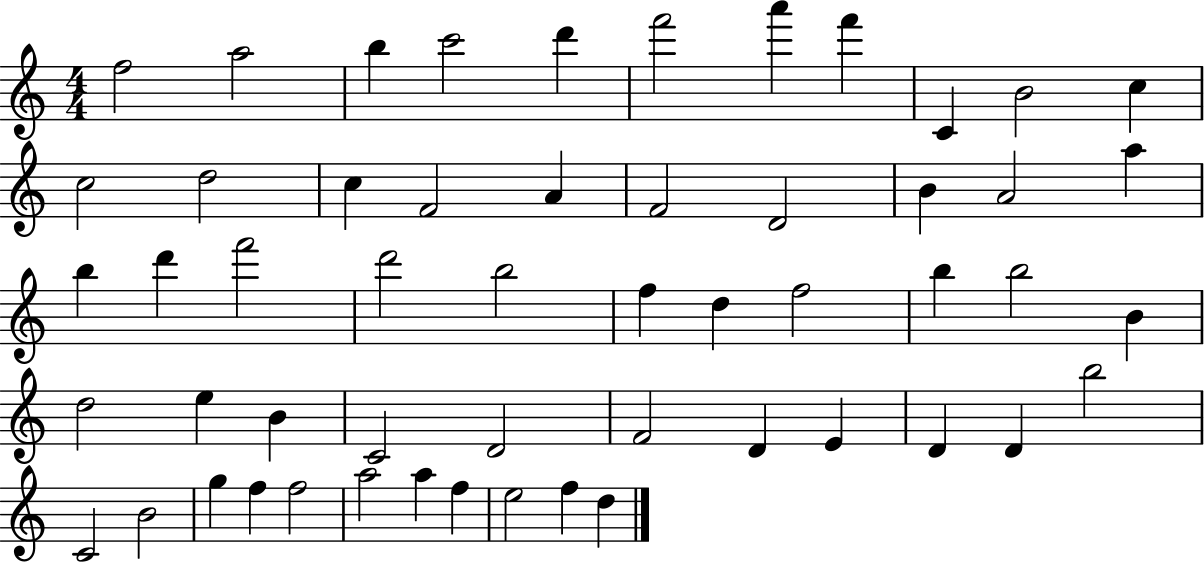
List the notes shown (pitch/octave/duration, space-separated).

F5/h A5/h B5/q C6/h D6/q F6/h A6/q F6/q C4/q B4/h C5/q C5/h D5/h C5/q F4/h A4/q F4/h D4/h B4/q A4/h A5/q B5/q D6/q F6/h D6/h B5/h F5/q D5/q F5/h B5/q B5/h B4/q D5/h E5/q B4/q C4/h D4/h F4/h D4/q E4/q D4/q D4/q B5/h C4/h B4/h G5/q F5/q F5/h A5/h A5/q F5/q E5/h F5/q D5/q